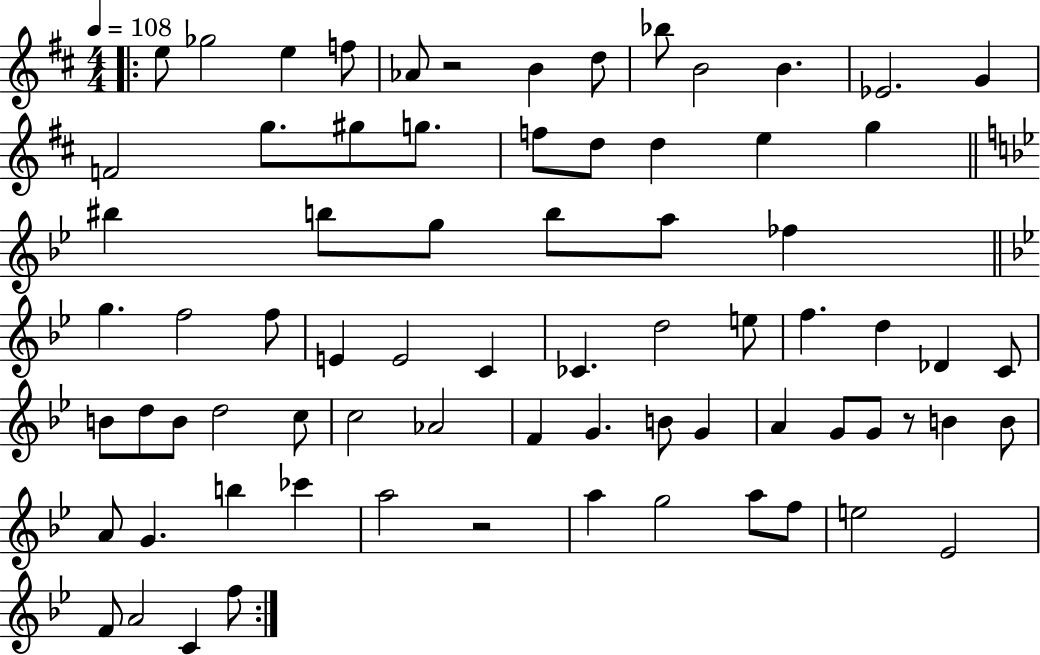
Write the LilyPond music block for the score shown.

{
  \clef treble
  \numericTimeSignature
  \time 4/4
  \key d \major
  \tempo 4 = 108
  \repeat volta 2 { \bar ".|:" e''8 ges''2 e''4 f''8 | aes'8 r2 b'4 d''8 | bes''8 b'2 b'4. | ees'2. g'4 | \break f'2 g''8. gis''8 g''8. | f''8 d''8 d''4 e''4 g''4 | \bar "||" \break \key bes \major bis''4 b''8 g''8 b''8 a''8 fes''4 | \bar "||" \break \key g \minor g''4. f''2 f''8 | e'4 e'2 c'4 | ces'4. d''2 e''8 | f''4. d''4 des'4 c'8 | \break b'8 d''8 b'8 d''2 c''8 | c''2 aes'2 | f'4 g'4. b'8 g'4 | a'4 g'8 g'8 r8 b'4 b'8 | \break a'8 g'4. b''4 ces'''4 | a''2 r2 | a''4 g''2 a''8 f''8 | e''2 ees'2 | \break f'8 a'2 c'4 f''8 | }
}